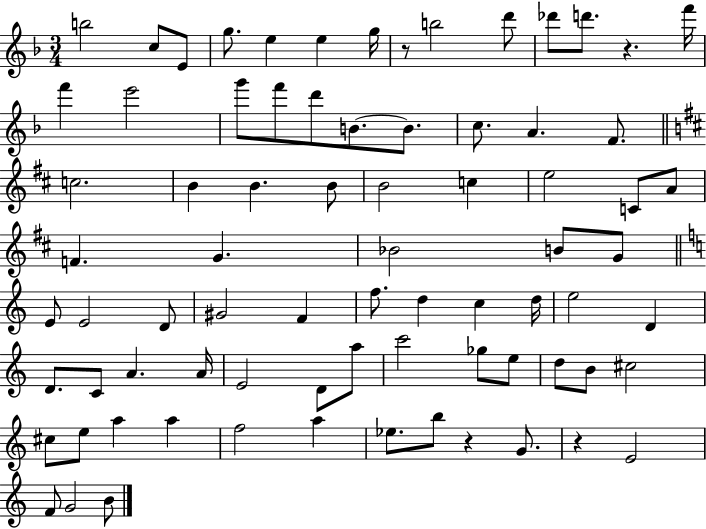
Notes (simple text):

B5/h C5/e E4/e G5/e. E5/q E5/q G5/s R/e B5/h D6/e Db6/e D6/e. R/q. F6/s F6/q E6/h G6/e F6/e D6/e B4/e. B4/e. C5/e. A4/q. F4/e. C5/h. B4/q B4/q. B4/e B4/h C5/q E5/h C4/e A4/e F4/q. G4/q. Bb4/h B4/e G4/e E4/e E4/h D4/e G#4/h F4/q F5/e. D5/q C5/q D5/s E5/h D4/q D4/e. C4/e A4/q. A4/s E4/h D4/e A5/e C6/h Gb5/e E5/e D5/e B4/e C#5/h C#5/e E5/e A5/q A5/q F5/h A5/q Eb5/e. B5/e R/q G4/e. R/q E4/h F4/e G4/h B4/e